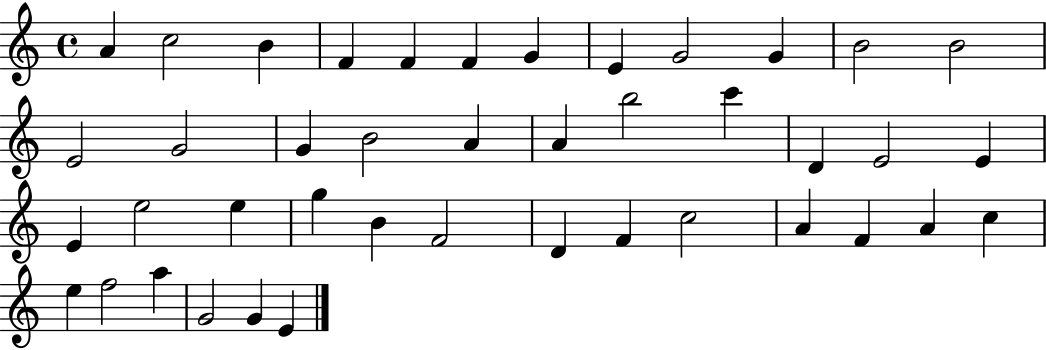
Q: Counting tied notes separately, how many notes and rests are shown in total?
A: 42